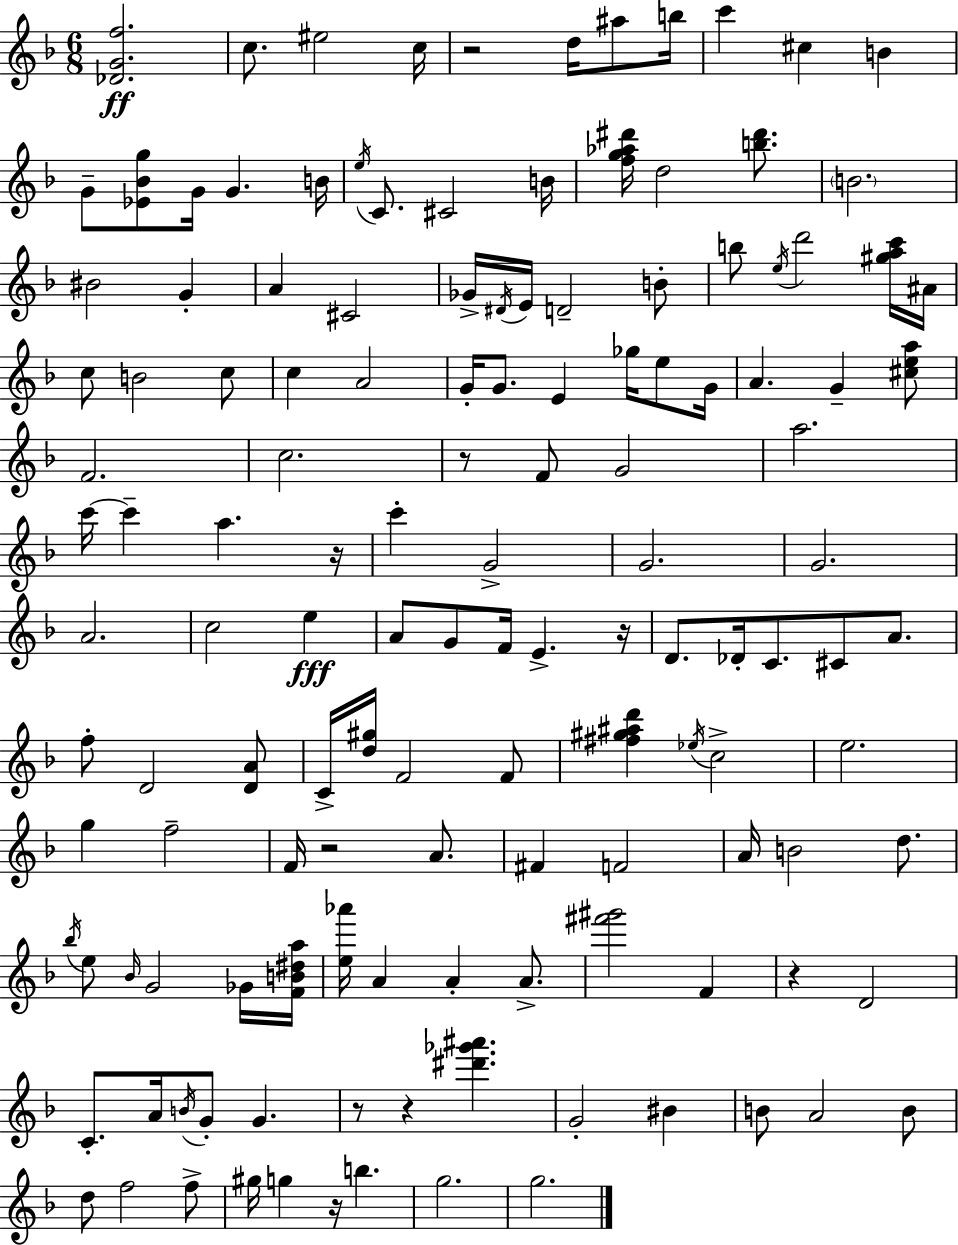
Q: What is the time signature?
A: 6/8